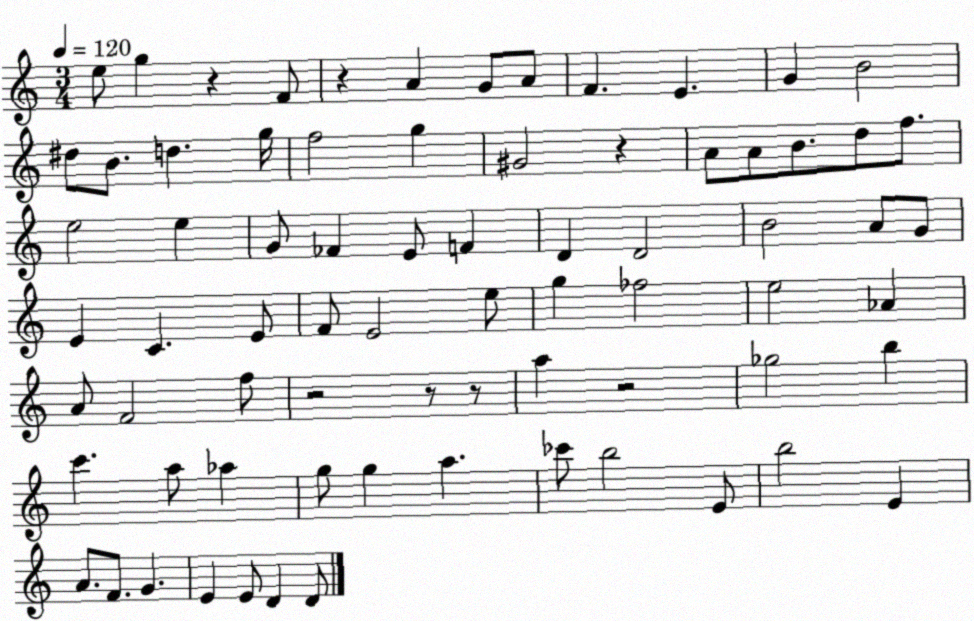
X:1
T:
M:3/4
L:1/8
Q:1/4=120
K:C
e g2 z2 F | z2 A2 G A | F3 E3 | G2 B4 |
^d B3/2 =d3 g/2 | f4 g2 | ^G4 z2 | A A B3/2 d f3/2 |
e4 e2 | G _F2 E =F2 | D2 D4 | B4 A G |
E2 C3 E | F E4 e | g2 _f4 | e4 _A2 |
A F4 f | z4 z z | a2 z4 | _g4 b2 |
c'3 a _a2 | g g2 a3 | _c' b4 E | b4 E2 |
A3/2 F3/2 G3 | E2 E D2 D |]